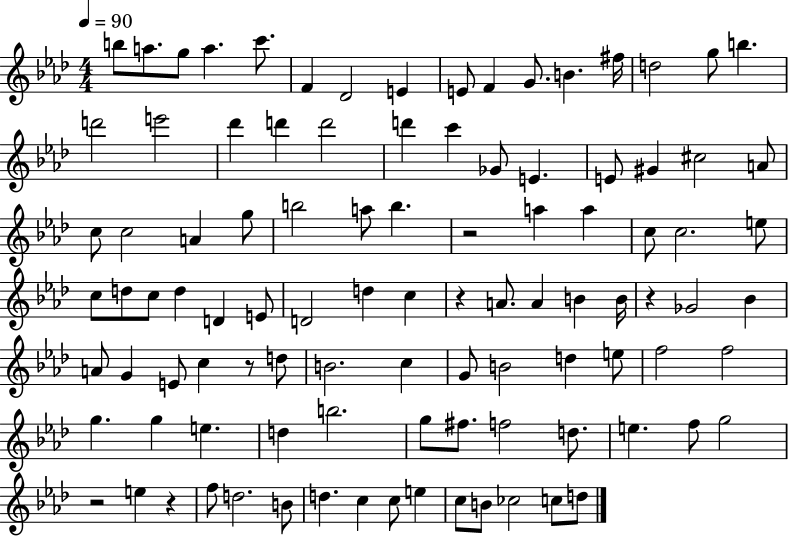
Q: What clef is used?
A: treble